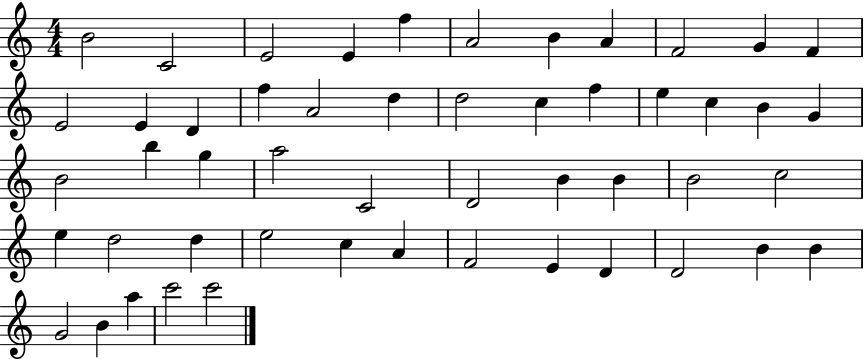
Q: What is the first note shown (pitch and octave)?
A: B4